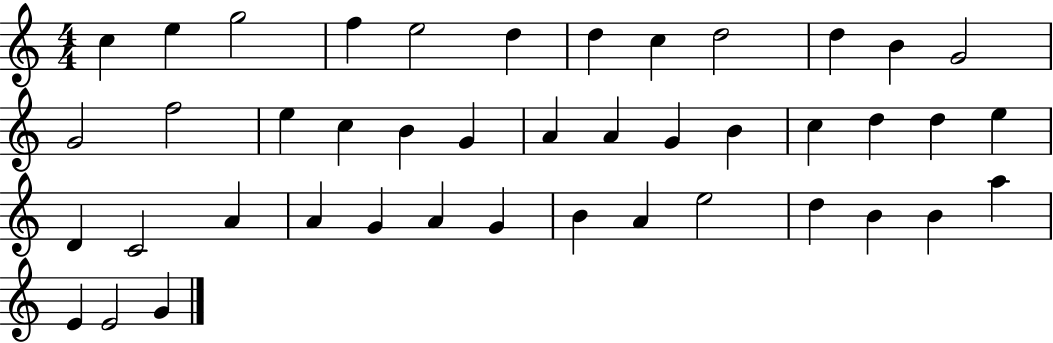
{
  \clef treble
  \numericTimeSignature
  \time 4/4
  \key c \major
  c''4 e''4 g''2 | f''4 e''2 d''4 | d''4 c''4 d''2 | d''4 b'4 g'2 | \break g'2 f''2 | e''4 c''4 b'4 g'4 | a'4 a'4 g'4 b'4 | c''4 d''4 d''4 e''4 | \break d'4 c'2 a'4 | a'4 g'4 a'4 g'4 | b'4 a'4 e''2 | d''4 b'4 b'4 a''4 | \break e'4 e'2 g'4 | \bar "|."
}